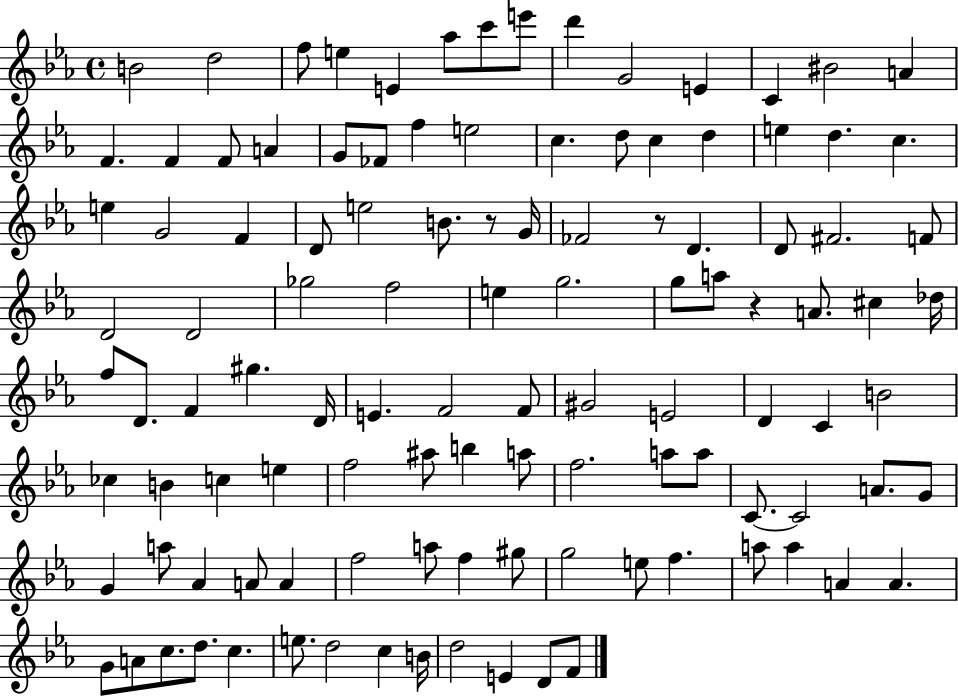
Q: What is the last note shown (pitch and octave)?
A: F4